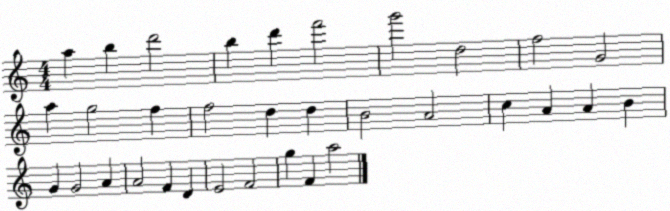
X:1
T:
M:4/4
L:1/8
K:C
a2 b2 d'4 | b2 d'2 f'4 | g'4 d4 | f4 G4 |
a2 g4 f2 | f4 d2 d2 | B4 A4 | c2 A2 A2 B2 |
G2 G4 A2 | A4 F2 D2 | E4 F4 | g2 F2 a4 |]